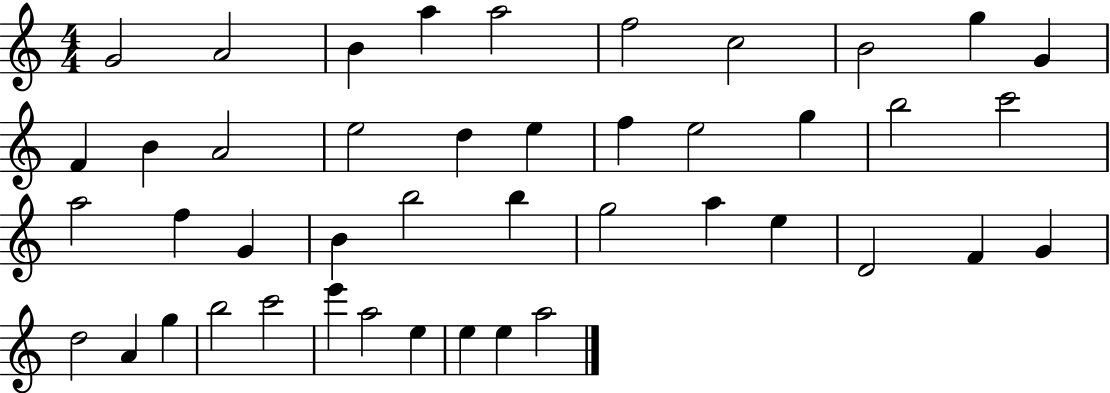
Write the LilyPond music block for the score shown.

{
  \clef treble
  \numericTimeSignature
  \time 4/4
  \key c \major
  g'2 a'2 | b'4 a''4 a''2 | f''2 c''2 | b'2 g''4 g'4 | \break f'4 b'4 a'2 | e''2 d''4 e''4 | f''4 e''2 g''4 | b''2 c'''2 | \break a''2 f''4 g'4 | b'4 b''2 b''4 | g''2 a''4 e''4 | d'2 f'4 g'4 | \break d''2 a'4 g''4 | b''2 c'''2 | e'''4 a''2 e''4 | e''4 e''4 a''2 | \break \bar "|."
}